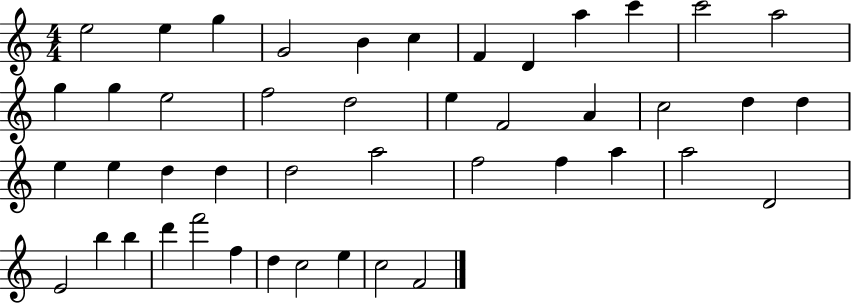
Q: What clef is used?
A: treble